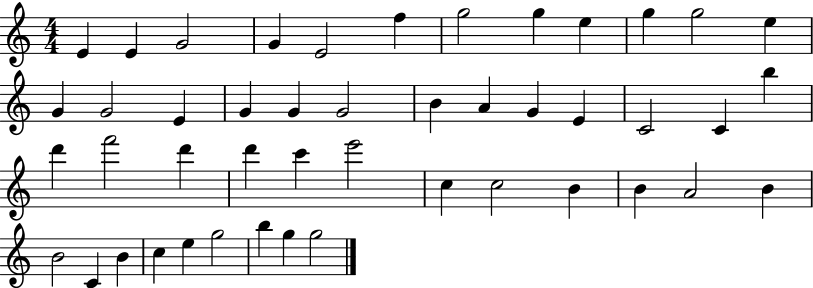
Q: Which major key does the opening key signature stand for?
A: C major